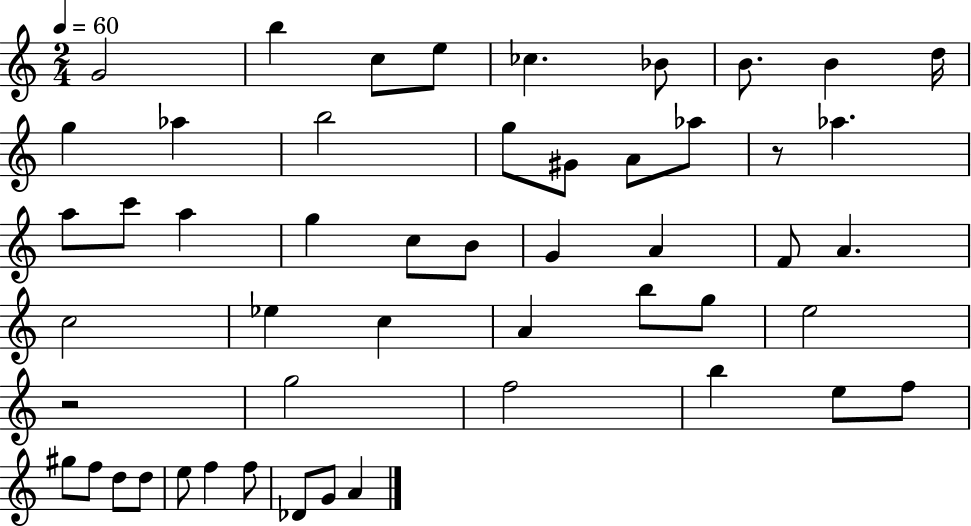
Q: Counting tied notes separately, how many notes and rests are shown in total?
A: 51